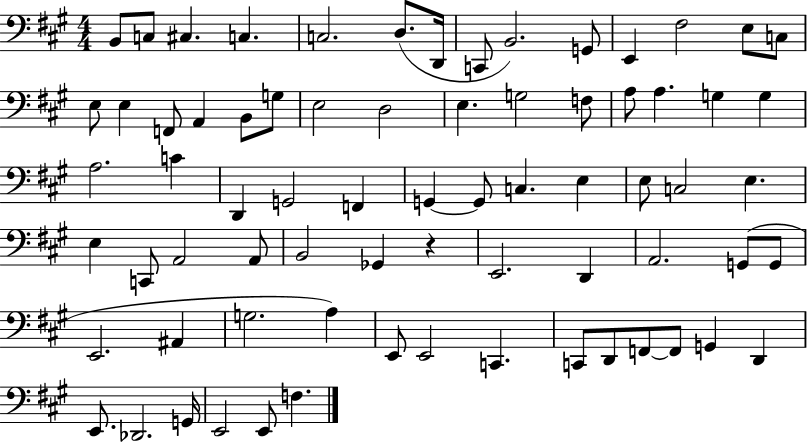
X:1
T:
M:4/4
L:1/8
K:A clef=bass
B,, =C, ^C,3 =C,3 | =C,6 (D,3/2 D,,/2 | =C,, B,,6) =G,, | E,,2 F,4 E, =C, |
E, E,2 =F,, A,,2 B,, =G, | E,4 D,4 | E,3 =G,4 =F, | A, A,3 =G,2 =G,2 |
A,6 =C2 | D,,2 =G,,4 =F,,2 | =G,,2- =G,, =C,3 E,2 | E, =C,4 E,3 |
E,2 =C,, A,,4 A,, | B,,4 _G,,2 z2 | E,,6 D,,2 | A,,6 (=G,, =G,, |
E,,6 ^A,,2 | =G,6 A,2) | E,, E,,4 =C,,3 | =C,, D,, =F,,- =F,, =G,,2 D,,2 |
E,,3/2 _D,,6 =G,,/2 | E,,4 E,, =F,3 |]